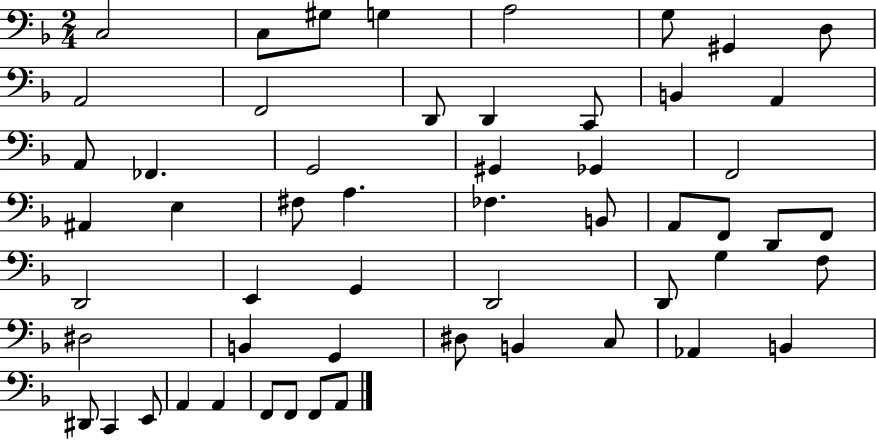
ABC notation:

X:1
T:
M:2/4
L:1/8
K:F clef=bass
C,4 | C, ^G, =G,2 | A,4 | G, ^G,,2 D, |
A,,4 | F,,4 | D,, D,,2 C,, | =B,,2 A,,2 |
A,, _F,,3 | G,,4 | ^G,,2 _G,,2 | F,,4 |
^A,,2 E,2 | ^F, A,3 | _F,3 =B,, | A,, F,, D,, F,, |
D,,4 | E,,2 G,,2 | D,,4 | D,, G,2 F, |
^D,4 | =B,,2 G,,2 | ^D, =B,,2 C, | _A,,2 =B,,2 |
^D,, C,,2 E,, | A,,2 A,,2 | F,, F,, F,, A,, |]